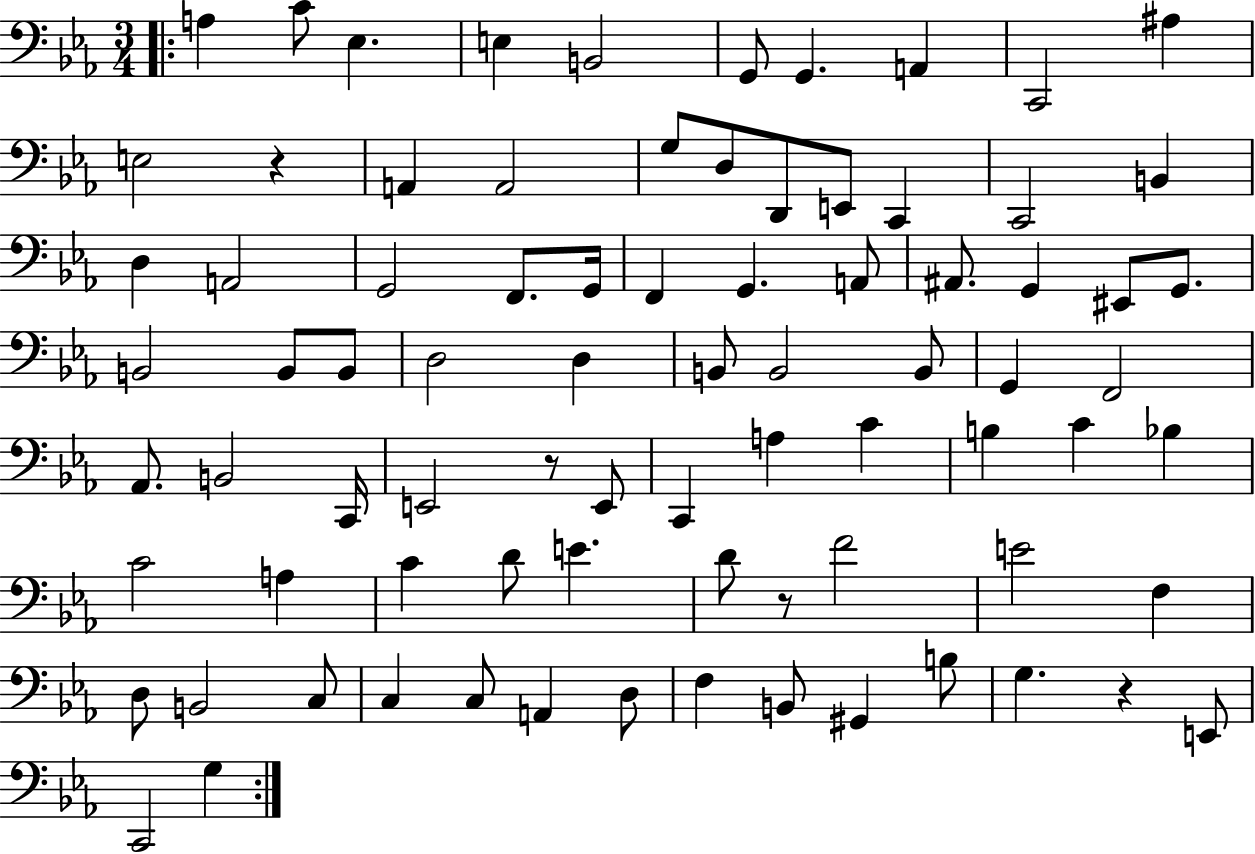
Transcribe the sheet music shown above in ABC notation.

X:1
T:
M:3/4
L:1/8
K:Eb clef=bass
|: =A,2 C E,3 | =E,2 =B,,4 | G,, G,,3 =A,,2 | C,,4 ^A,2 |
=E,4 z2 | =A,,2 =A,,4 | G, D, D,, =E,, C,,2 | C,,4 =B,,2 |
D,2 =A,,4 | G,,4 F,,3/2 G,,/2 | F,,2 G,,3 =A,, | ^A,,3/2 G,,2 ^E,, G,,3/2 |
=B,,4 =B,, =B,, | D,4 D,2 | =B,, =B,,4 =B,, | G,,2 F,,4 |
A,,3/2 =B,,4 C,,/2 | =E,,4 z =E,, | C,,2 =A,2 C2 | =B,2 C2 _B,2 |
C4 =A,2 | C2 D =E3 | D z F4 | =E4 F,2 |
D, =B,,4 C, | C,2 C, =A,,2 D, | F,2 =B,, ^G,,2 =B, | G,3 z2 =E,, |
C,,4 G,2 :|